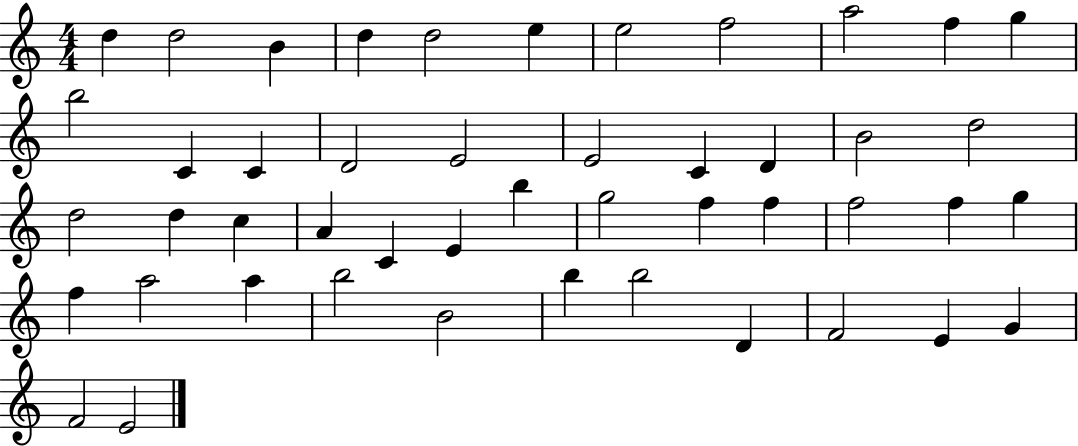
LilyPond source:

{
  \clef treble
  \numericTimeSignature
  \time 4/4
  \key c \major
  d''4 d''2 b'4 | d''4 d''2 e''4 | e''2 f''2 | a''2 f''4 g''4 | \break b''2 c'4 c'4 | d'2 e'2 | e'2 c'4 d'4 | b'2 d''2 | \break d''2 d''4 c''4 | a'4 c'4 e'4 b''4 | g''2 f''4 f''4 | f''2 f''4 g''4 | \break f''4 a''2 a''4 | b''2 b'2 | b''4 b''2 d'4 | f'2 e'4 g'4 | \break f'2 e'2 | \bar "|."
}